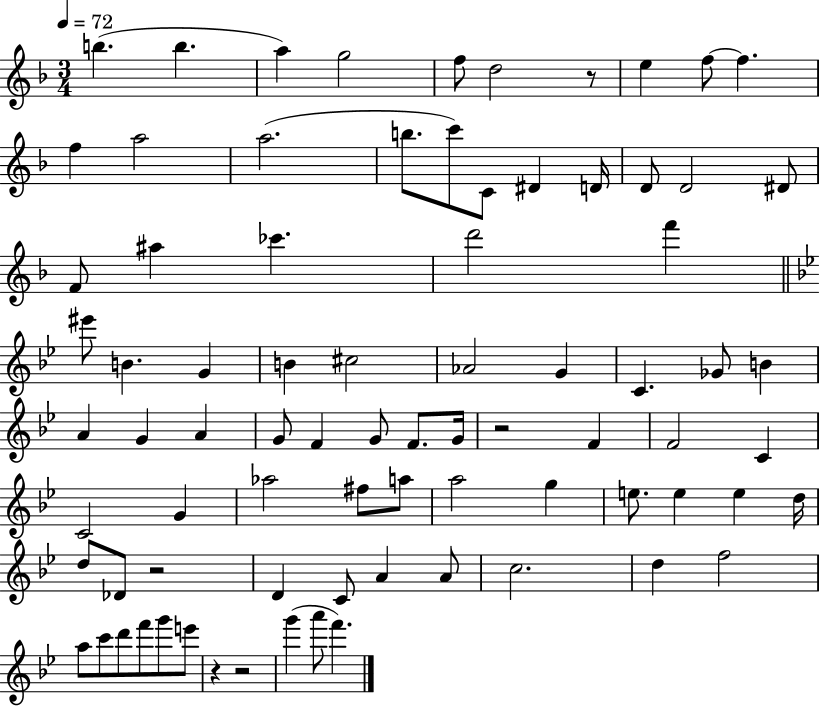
{
  \clef treble
  \numericTimeSignature
  \time 3/4
  \key f \major
  \tempo 4 = 72
  b''4.( b''4. | a''4) g''2 | f''8 d''2 r8 | e''4 f''8~ f''4. | \break f''4 a''2 | a''2.( | b''8. c'''8) c'8 dis'4 d'16 | d'8 d'2 dis'8 | \break f'8 ais''4 ces'''4. | d'''2 f'''4 | \bar "||" \break \key g \minor eis'''8 b'4. g'4 | b'4 cis''2 | aes'2 g'4 | c'4. ges'8 b'4 | \break a'4 g'4 a'4 | g'8 f'4 g'8 f'8. g'16 | r2 f'4 | f'2 c'4 | \break c'2 g'4 | aes''2 fis''8 a''8 | a''2 g''4 | e''8. e''4 e''4 d''16 | \break d''8 des'8 r2 | d'4 c'8 a'4 a'8 | c''2. | d''4 f''2 | \break a''8 c'''8 d'''8 f'''8 g'''8 e'''8 | r4 r2 | g'''4( a'''8 f'''4.) | \bar "|."
}